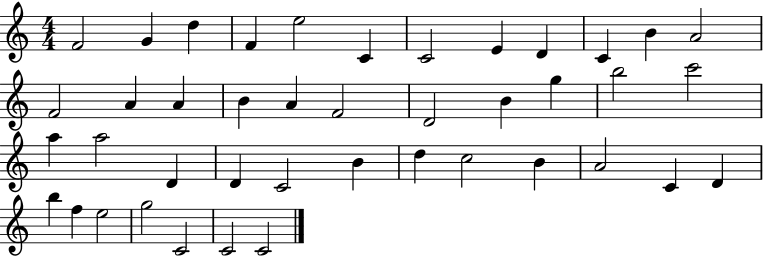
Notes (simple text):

F4/h G4/q D5/q F4/q E5/h C4/q C4/h E4/q D4/q C4/q B4/q A4/h F4/h A4/q A4/q B4/q A4/q F4/h D4/h B4/q G5/q B5/h C6/h A5/q A5/h D4/q D4/q C4/h B4/q D5/q C5/h B4/q A4/h C4/q D4/q B5/q F5/q E5/h G5/h C4/h C4/h C4/h